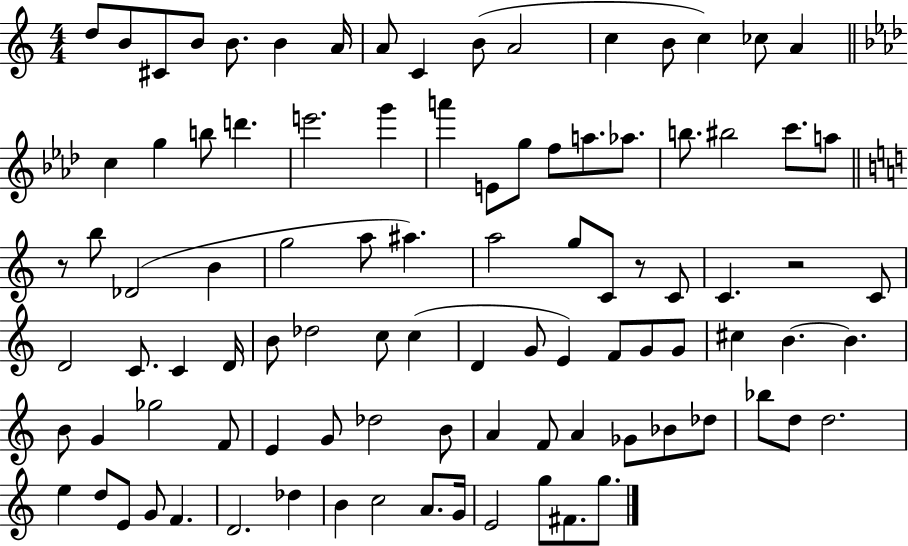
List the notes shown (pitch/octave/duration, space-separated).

D5/e B4/e C#4/e B4/e B4/e. B4/q A4/s A4/e C4/q B4/e A4/h C5/q B4/e C5/q Cb5/e A4/q C5/q G5/q B5/e D6/q. E6/h. G6/q A6/q E4/e G5/e F5/e A5/e. Ab5/e. B5/e. B#5/h C6/e. A5/e R/e B5/e Db4/h B4/q G5/h A5/e A#5/q. A5/h G5/e C4/e R/e C4/e C4/q. R/h C4/e D4/h C4/e. C4/q D4/s B4/e Db5/h C5/e C5/q D4/q G4/e E4/q F4/e G4/e G4/e C#5/q B4/q. B4/q. B4/e G4/q Gb5/h F4/e E4/q G4/e Db5/h B4/e A4/q F4/e A4/q Gb4/e Bb4/e Db5/e Bb5/e D5/e D5/h. E5/q D5/e E4/e G4/e F4/q. D4/h. Db5/q B4/q C5/h A4/e. G4/s E4/h G5/e F#4/e. G5/e.